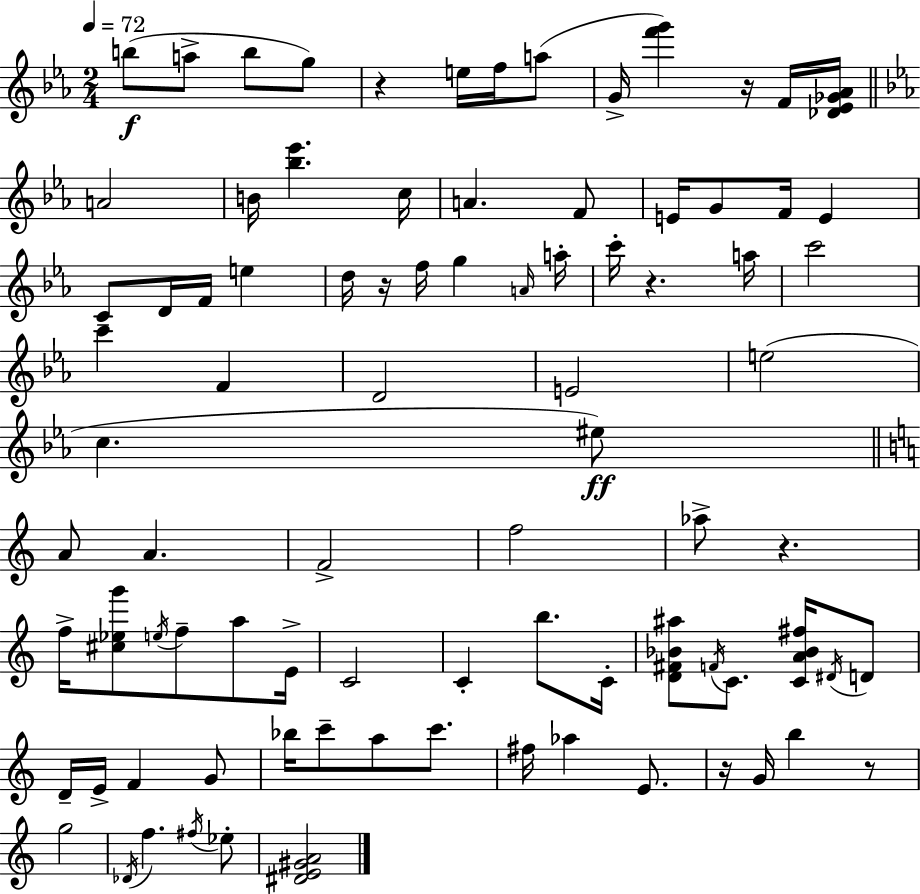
{
  \clef treble
  \numericTimeSignature
  \time 2/4
  \key c \minor
  \tempo 4 = 72
  b''8(\f a''8-> b''8 g''8) | r4 e''16 f''16 a''8( | g'16-> <f''' g'''>4) r16 f'16 <des' ees' ges' aes'>16 | \bar "||" \break \key ees \major a'2 | b'16 <bes'' ees'''>4. c''16 | a'4. f'8 | e'16 g'8 f'16 e'4 | \break c'8-- d'16 f'16 e''4 | d''16 r16 f''16 g''4 \grace { a'16 } a''16-. | c'''16-. r4. a''16 | c'''2 | \break c'''4 f'4 | d'2 | e'2 | e''2( | \break c''4. eis''8\ff) | \bar "||" \break \key c \major a'8 a'4. | f'2-> | f''2 | aes''8-> r4. | \break f''16-> <cis'' ees'' g'''>8 \acciaccatura { e''16 } f''8-- a''8 e'16-> | c'2 | c'4-. b''8. c'16-. | <d' fis' bes' ais''>8 \acciaccatura { f'16 } c'8. <c' a' bes' fis''>16 \acciaccatura { dis'16 } d'8 | \break d'16-- e'16-> f'4 g'8 | bes''16 c'''8-- a''8 c'''8. | fis''16 aes''4 e'8. | r16 g'16 b''4 r8 | \break g''2 | \acciaccatura { des'16 } f''4. \acciaccatura { fis''16 } ees''8-. | <dis' e' gis' a'>2 | \bar "|."
}